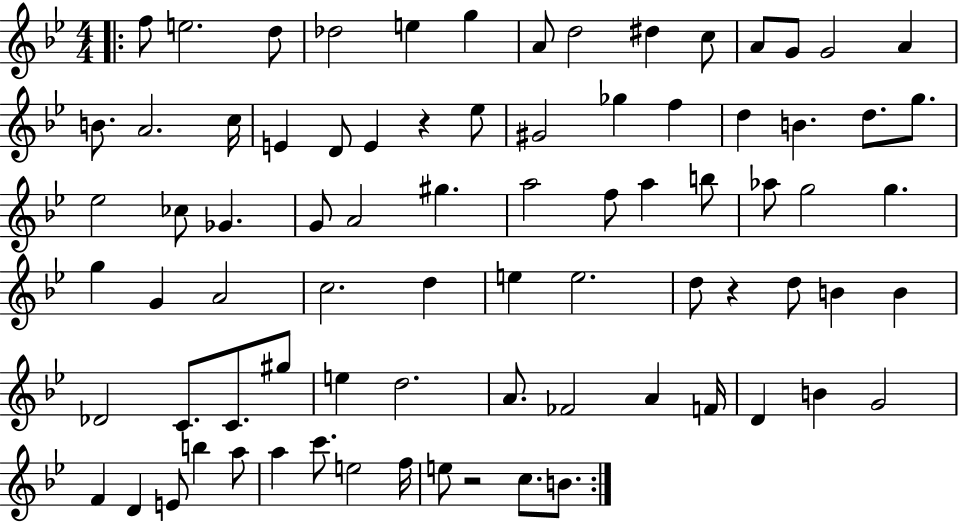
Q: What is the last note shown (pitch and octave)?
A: B4